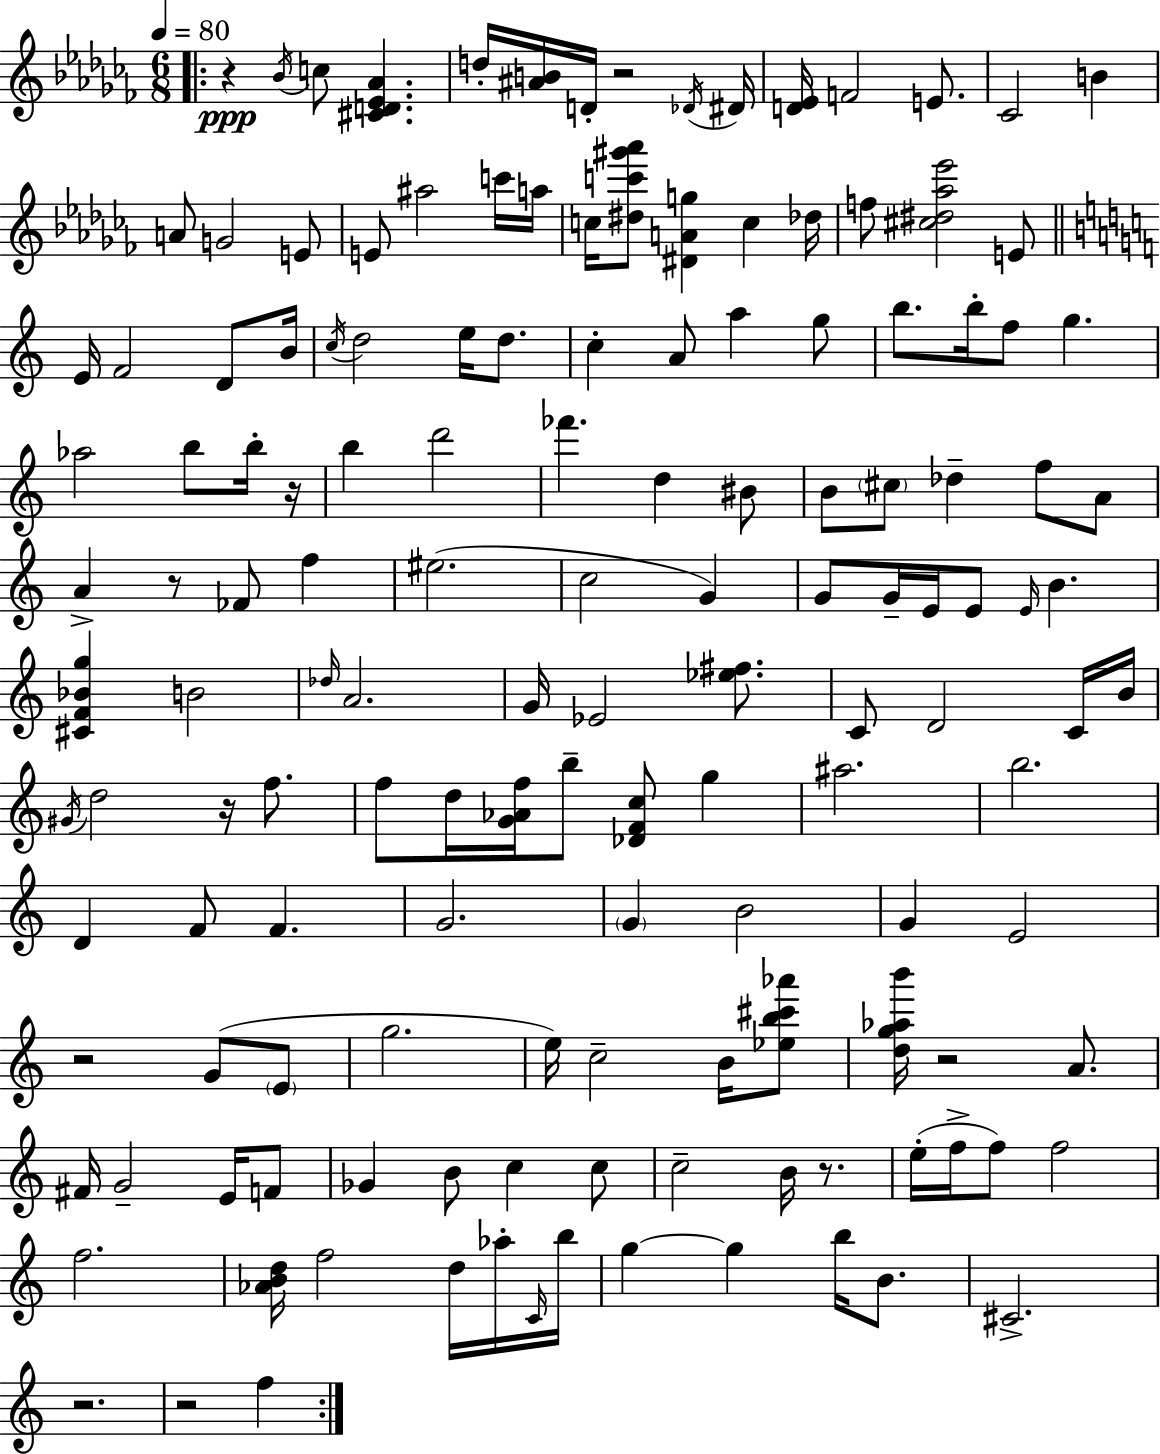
X:1
T:
M:6/8
L:1/8
Q:1/4=80
K:Abm
|: !ppp!z2 {/B/2} =c [^C=DEA]3 | .=d/2 [^A=B]/2 .=D/2 z4 {/_D/2} ^D/2 | [=DE]/2 =F4 =E3/2 | C4 =B2 |
=A =G4 =E | =E ^a4 =c'/2 =a/2 | =c/2 [^d=c'^g'a'] [^D=A=g]2 =c2 _d/2 | =f [^c^dae']4 =E ||
K:Am
E/2 F4 D B/2 | {/c/2} d4 e/2 d3/2 | .c2 A a2 g | b3/2 .b/2 f g3 |
_a4 b .b/2 z/2 | b2 d'4 | _f'3 d2 ^B | B ^c !tenuto!_d2 f A |
!accent!A2 z _F =f2 | (^e6 | c4 G2) | G !tenuto!G/2 E/2 E {E/2} B3 |
[^CF_Bg]2 =B4 | {_d/2} A6 | G/2 _E4 [_e^f]3/2 | C D4 C/2 B/2 |
{/^G/2} d4 z/2 f3/2 | f d/2 [G_Af]/2 !tenuto!b [_DFc] g2 | ^a6 | b6 |
D2 F F3 | G6 | G2 B4 | G2 E4 |
z4 (G E | g6 | e/2) !tenuto!c4 B/2 [_eb^c'_a'] | [dg_ab']/2 z4 =A3/2 |
^F/2 !tenuto!G4 E/2 =F | _G2 B c2 c | !tenuto!c4 B/2 z3/2 | (.e/2 !accent!f/2 f) f4 |
f6 | [_ABd]/2 f4 d/2 ._a/2 {C/2} b/2 | g2- g2 b/2 B3/2 | !accent!^C6 |
z6 | z4 f2 :|